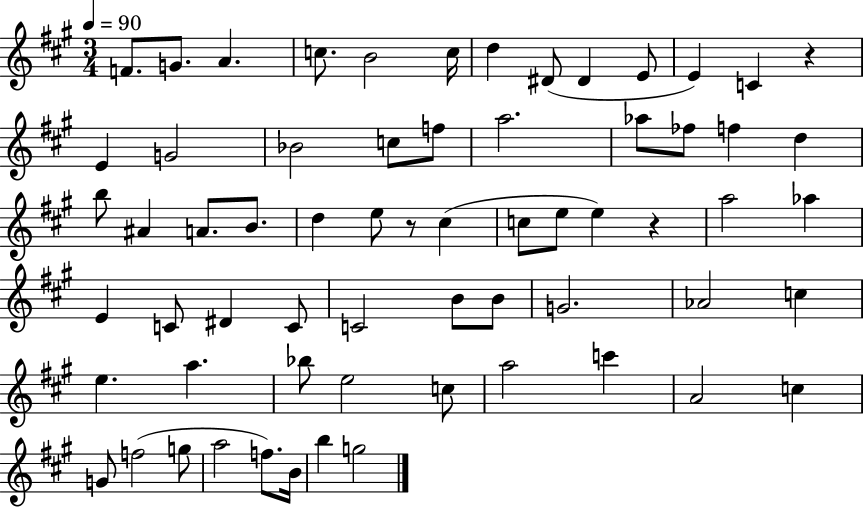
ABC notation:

X:1
T:
M:3/4
L:1/8
Q:1/4=90
K:A
=F3/2 =G3/2 A3 | =c3/2 B4 =c/2 | d2 (^D ^D2 E | E2) =C2 z2 |
E2 =G4 | _B4 =c =f | a6 | _a _f =f2 d2 |
b ^A2 =A3/2 B3/2 | d2 e z (c2 | =c e e2) z2 | a4 _a2 |
E2 =C ^D2 =C | =C4 B B | =G6 | _A4 =c2 |
e3 a3 | _b e4 =c | a4 =c'2 | A4 =c2 |
=G (=f4 =g | a4 =f3/2) B/2 | b2 =g4 |]